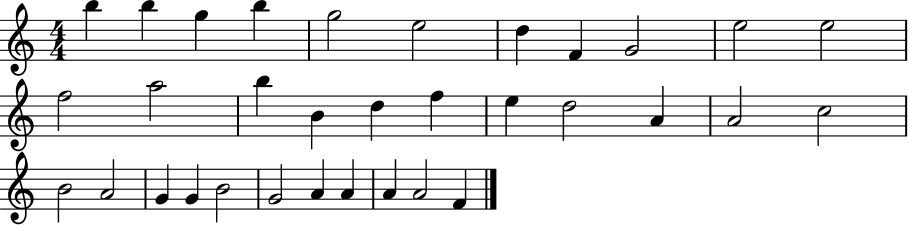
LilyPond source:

{
  \clef treble
  \numericTimeSignature
  \time 4/4
  \key c \major
  b''4 b''4 g''4 b''4 | g''2 e''2 | d''4 f'4 g'2 | e''2 e''2 | \break f''2 a''2 | b''4 b'4 d''4 f''4 | e''4 d''2 a'4 | a'2 c''2 | \break b'2 a'2 | g'4 g'4 b'2 | g'2 a'4 a'4 | a'4 a'2 f'4 | \break \bar "|."
}